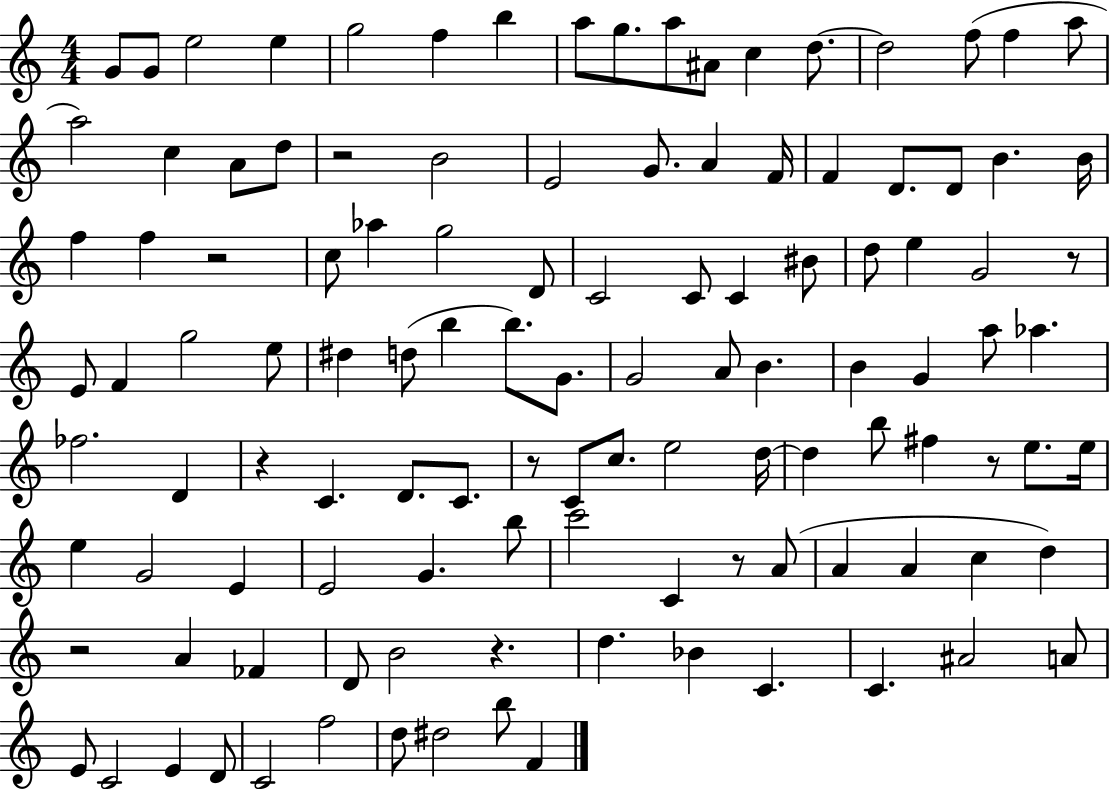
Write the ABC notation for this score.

X:1
T:
M:4/4
L:1/8
K:C
G G e4 e2 | g4 f2 b2 | a g3/2 a ^A c2 d3/2- | d4 (f f2 a |
a4) c2 A d | z4 B4 | E4 G3/2 A2 F/2 | F2 D3/2 D B3 B/2 |
f2 f2 z4 | c _a2 g4 D | C4 C C2 ^B | d e2 G4 z |
E F2 g4 e | ^d2 (=d b2 b3/2) G3/2 | G4 A B3 | B2 G2 a _a3 |
_f6 D2 | z2 C3 D3/2 C3/2 | z C c3/2 e4 d/2- | d2 b ^f2 z e3/2 e/2 |
e2 G4 E2 | E4 G3 b | c'4 C2 z (A | A2 A2 c2 d2) |
z4 A2 _F2 | D B4 z3 | d3 _B2 C3 | C3 ^A4 =A |
E C4 E2 D | C4 f4 | d ^d4 b F2 |]